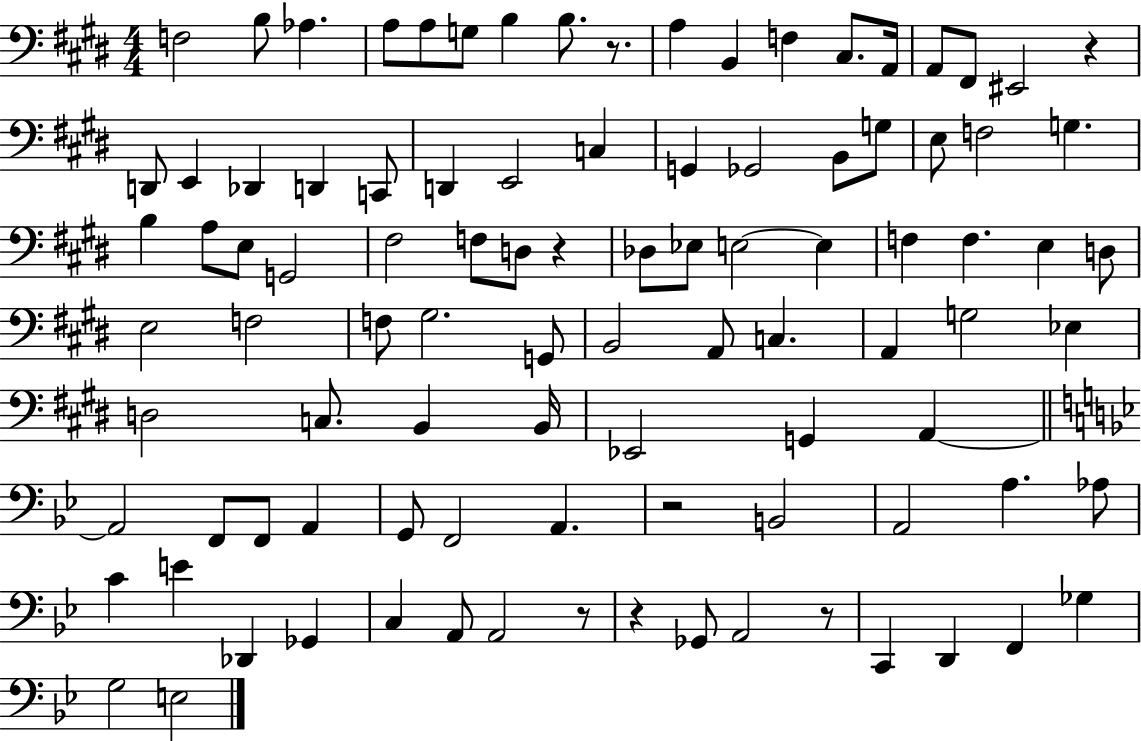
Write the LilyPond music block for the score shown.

{
  \clef bass
  \numericTimeSignature
  \time 4/4
  \key e \major
  f2 b8 aes4. | a8 a8 g8 b4 b8. r8. | a4 b,4 f4 cis8. a,16 | a,8 fis,8 eis,2 r4 | \break d,8 e,4 des,4 d,4 c,8 | d,4 e,2 c4 | g,4 ges,2 b,8 g8 | e8 f2 g4. | \break b4 a8 e8 g,2 | fis2 f8 d8 r4 | des8 ees8 e2~ e4 | f4 f4. e4 d8 | \break e2 f2 | f8 gis2. g,8 | b,2 a,8 c4. | a,4 g2 ees4 | \break d2 c8. b,4 b,16 | ees,2 g,4 a,4~ | \bar "||" \break \key bes \major a,2 f,8 f,8 a,4 | g,8 f,2 a,4. | r2 b,2 | a,2 a4. aes8 | \break c'4 e'4 des,4 ges,4 | c4 a,8 a,2 r8 | r4 ges,8 a,2 r8 | c,4 d,4 f,4 ges4 | \break g2 e2 | \bar "|."
}